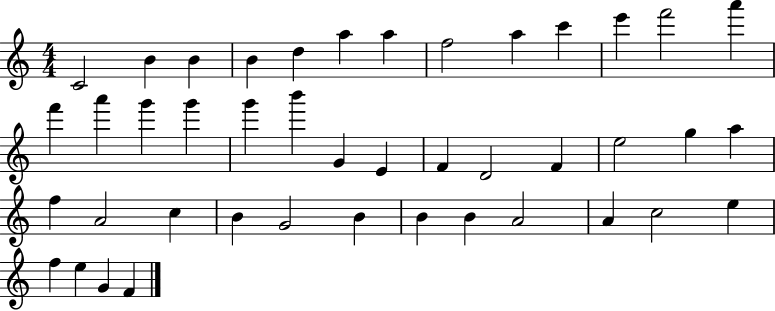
{
  \clef treble
  \numericTimeSignature
  \time 4/4
  \key c \major
  c'2 b'4 b'4 | b'4 d''4 a''4 a''4 | f''2 a''4 c'''4 | e'''4 f'''2 a'''4 | \break f'''4 a'''4 g'''4 g'''4 | g'''4 b'''4 g'4 e'4 | f'4 d'2 f'4 | e''2 g''4 a''4 | \break f''4 a'2 c''4 | b'4 g'2 b'4 | b'4 b'4 a'2 | a'4 c''2 e''4 | \break f''4 e''4 g'4 f'4 | \bar "|."
}